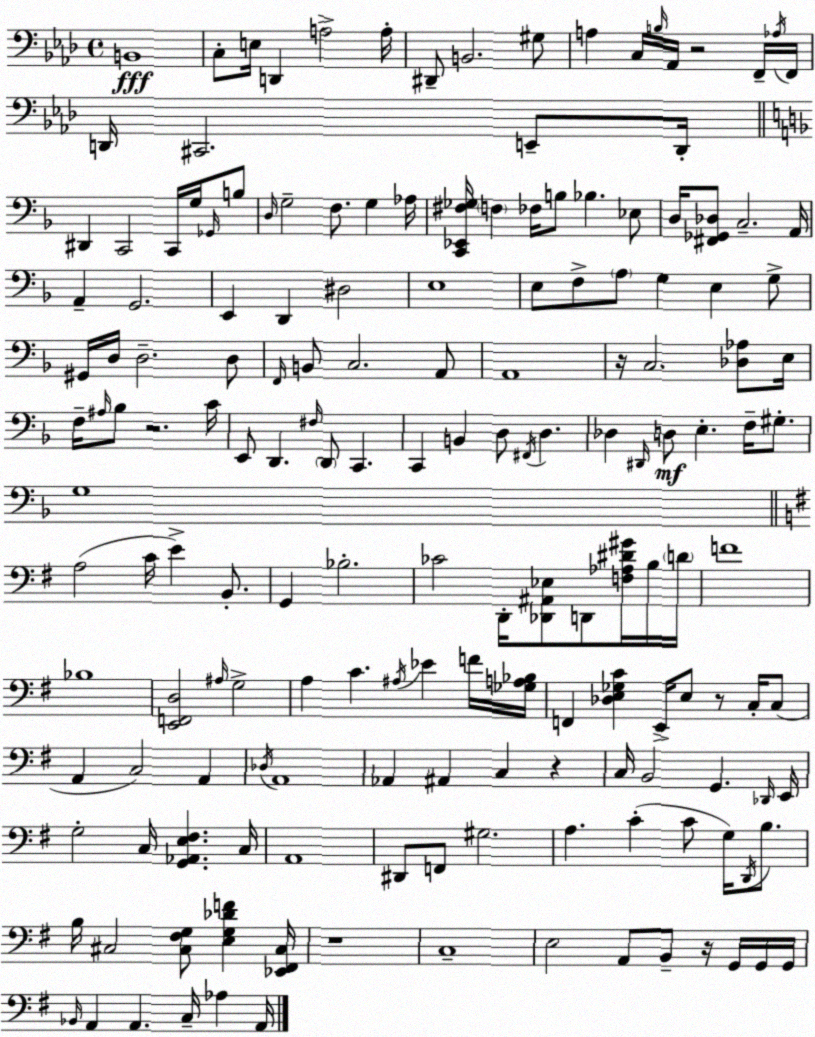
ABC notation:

X:1
T:
M:C
L:1/8
K:Fm clef=bass
!fff!=B,,8 | .C, =E,/2 =D,,2 !accent!=A,4 .=A,/2 | !tenuto!^D,, =B,,6 ^G, | =A,2 C,/2 {=B,/2} _A,,/2 z4 !tenuto!F,,/2 {/_A,/2} F,,/2 |
=D,,/2 ^C,,6 !tenuto!=E,, .=D,,/2 ||
K:F clef=bass
^D,,2 C,,4 C,,/2 G,/2 {_G,,/2} =B, | {D,/2} !tenuto!G,4 F,3/2 G,2 _A,/2 | [C,,_E,,^F,_G,]/2 =F,2 _F,/2 =B, _B,3 _E, | D,/2 [^F,,_G,,_D,] !tenuto!C,6 A,,/2 |
!tenuto!A,,2 G,,6 | E,,2 D,,2 ^D,4 | E,8 | E, !accent!F, A, G,2 E,2 !accent!G, |
^G,,/2 D,/2 !tenuto!D,6 D, | {F,,/2} =B,, C,6 A,, | A,,8 | z/2 C,6 [_D,_A,] E,/2 |
!tenuto!F,/2 {^A,/2} B, z6 C/2 | E,, D,,3 {^F,/2} D,, C,,3 | C,,2 =B,,2 D, {/^F,,/2} D,3 | _D,2 {^D,,/2} !mf!=D, .E,3 !tenuto!F,/2 .^G,3/2 |
G,8 ||
K:G clef=bass
(A,4 C/2 !accent!E2) .B,,3/2 | G,,2 ._B,6 | _C4 .D,,/2 [_D,,^A,,_E,] =D,, [=F,_A,^D^G]/2 B,/2 =D/2 | =F8 |
_B,8 | [E,,=F,,D,]4 {^A,/2} !accent!G,4 | A,2 C3 {/^A,/2} _E2 =F/2 [_G,=A,_B,]/2 | =F,,2 [_D,E,_G,C]2 !accent!E,,/2 E, z .C,/2 (C, |
A,,2 C,4) A,,2 | {/_D,/2} A,,8 | _A,,2 ^A,,2 C,2 z2 | C,/2 B,,4 G,,3 {_D,,/2} E,,/2 |
.G,4 C,/2 [G,,_A,,E,F,]3 C,/2 | A,,8 | ^D,, =F,, ^G,6 | A,3 (.C2 C G,/2) {/D,,/2} B,3/2 |
B,/2 ^C,4 [^C,F,G,] [E,G,_D=F]2 [_E,,^F,,^C,]/2 | z8 | !tenuto!C,8 | E,4 A,, !tenuto!B,, z/2 G,,/2 G,,/2 G,,/2 |
{_B,,/2} A,,2 A,,3 !tenuto!C,/2 _A,2 =A,,/2 |]